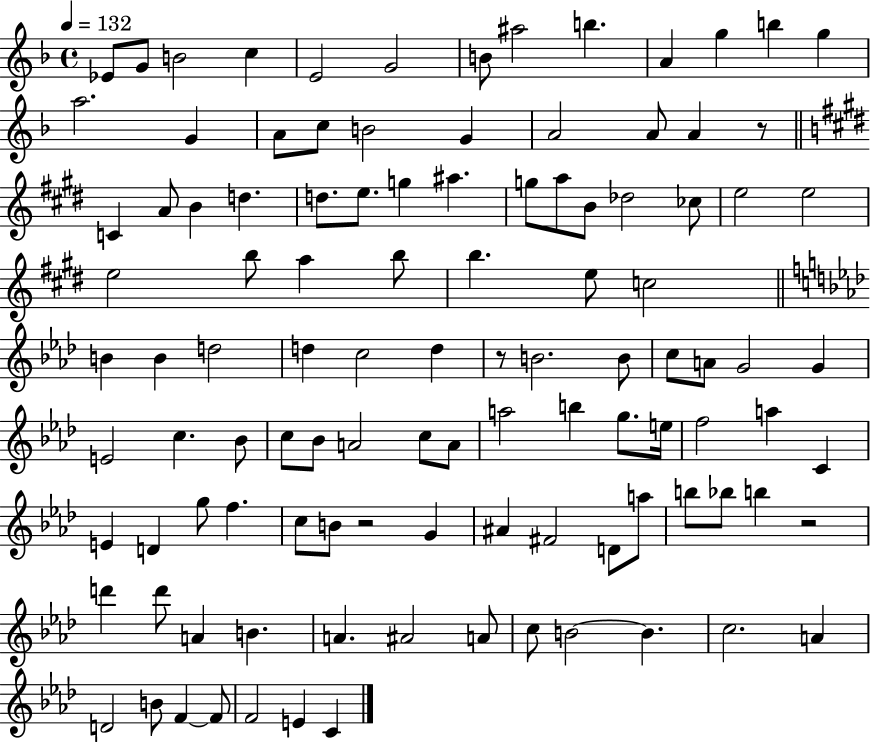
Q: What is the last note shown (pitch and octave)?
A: C4